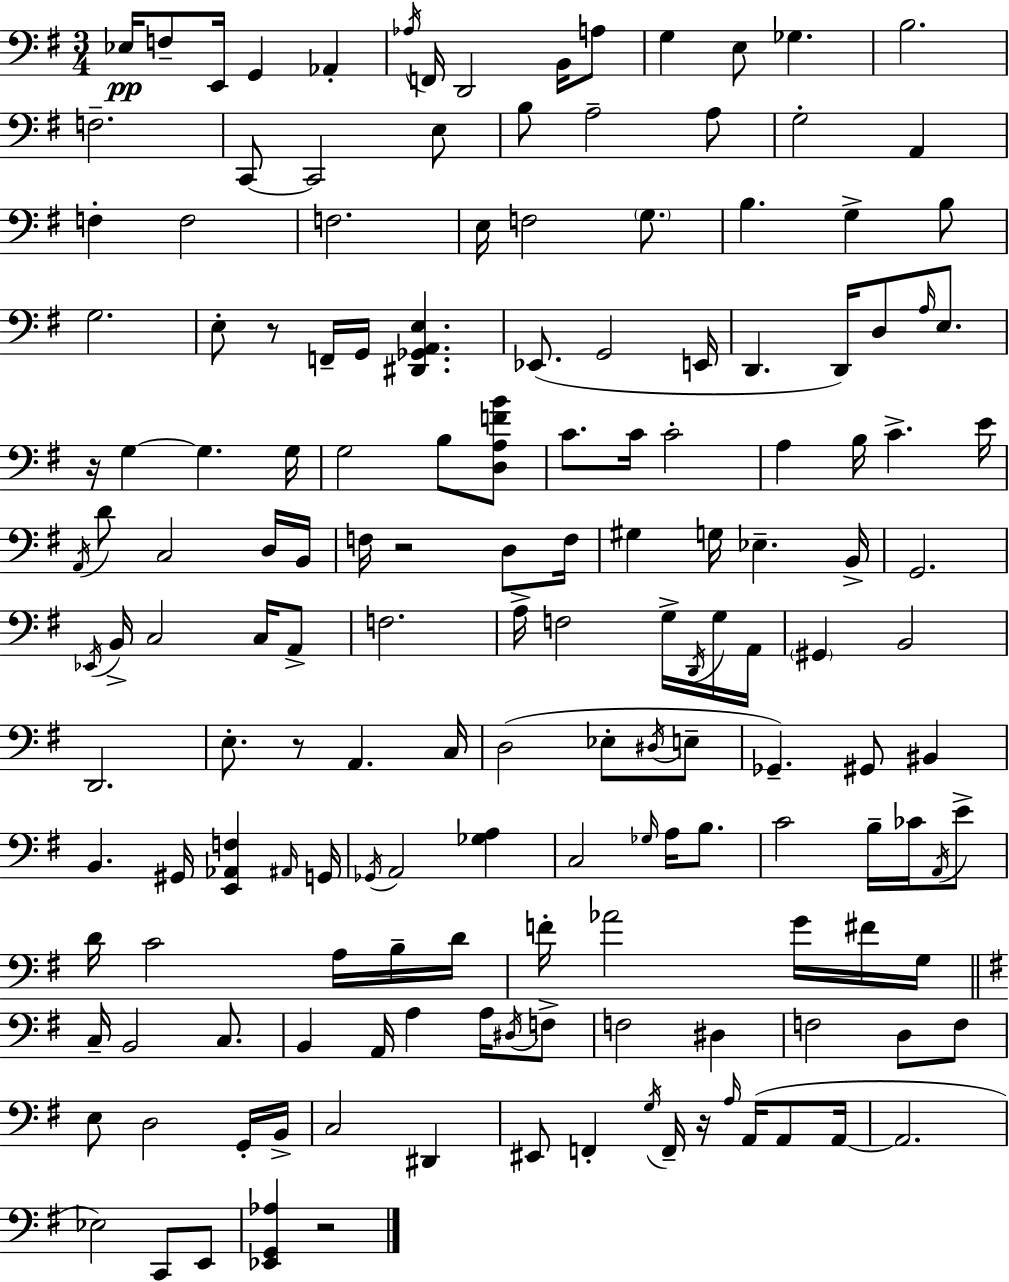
{
  \clef bass
  \numericTimeSignature
  \time 3/4
  \key g \major
  ees16\pp f8-- e,16 g,4 aes,4-. | \acciaccatura { aes16 } f,16 d,2 b,16 a8 | g4 e8 ges4. | b2. | \break f2.-- | c,8~ c,2 e8 | b8 a2-- a8 | g2-. a,4 | \break f4-. f2 | f2. | e16 f2 \parenthesize g8. | b4. g4-> b8 | \break g2. | e8-. r8 f,16-- g,16 <dis, ges, a, e>4. | ees,8.( g,2 e,16 | d,4. d,16) d8 \grace { a16 } e8. | \break r16 g4~ g4. g16 | g2 b8 <d a f' b'>8 | c'8. c'16 c'2-. | a4 b16 c'4.-> e'16 | \break \acciaccatura { a,16 } d'8 c2 d16 b,16 | f16 r2 d8 f16 | gis4 g16 ees4.-- b,16-> | g,2. | \break \acciaccatura { ees,16 } b,16-> c2 c16 a,8-> | f2. | a16-> f2 g16-> \acciaccatura { d,16 } g16 a,16 | \parenthesize gis,4 b,2 | \break d,2. | e8.-. r8 a,4. c16 | d2( ees8-. \acciaccatura { dis16 } e8-- | ges,4.--) gis,8 bis,4 | \break b,4. gis,16 <e, aes, f>4 \grace { ais,16 } g,16 | \acciaccatura { ges,16 } a,2 <ges a>4 | c2 \grace { ges16 } a16 b8. | c'2 b16-- ces'16 \acciaccatura { a,16 } e'8-> | \break d'16 c'2 a16 b16-- d'16 | f'16-. aes'2 g'16 fis'16 g16 | \bar "||" \break \key e \minor c16-- b,2 c8. | b,4 a,16 a4 a16 \acciaccatura { dis16 } f8-> | f2 dis4 | f2 d8 f8 | \break e8 d2 g,16-. b,16-> | c2 dis,4 | eis,8 f,4-. \acciaccatura { g16 } f,16-- r16 \grace { a16 } a,16( a,8 a,16~ | a,2. | \break ees2) c,8 e,8 | <ees, g, aes>4 r2 | \bar "|."
}